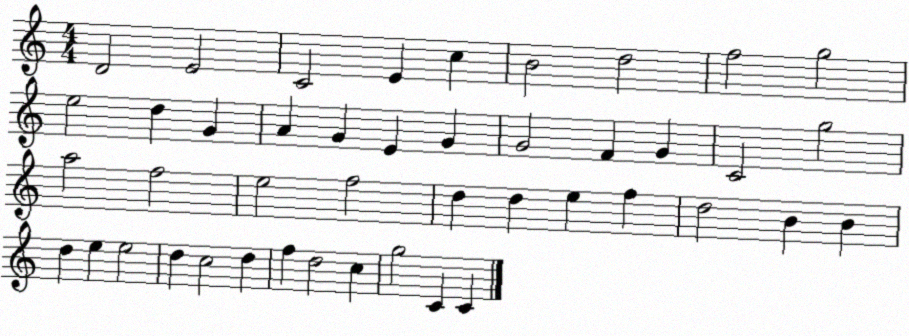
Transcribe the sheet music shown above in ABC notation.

X:1
T:
M:4/4
L:1/8
K:C
D4 E4 | C4 E2 c2 | B4 d4 | f4 g4 |
e4 d2 G2 | A2 G2 E2 G2 | G4 F2 G2 | C4 g4 |
a4 f4 | e4 f4 | d2 d2 e2 f2 | d4 B2 B2 |
d2 e2 e4 | d2 c4 d2 | f2 d4 c2 | g4 C2 C2 |]